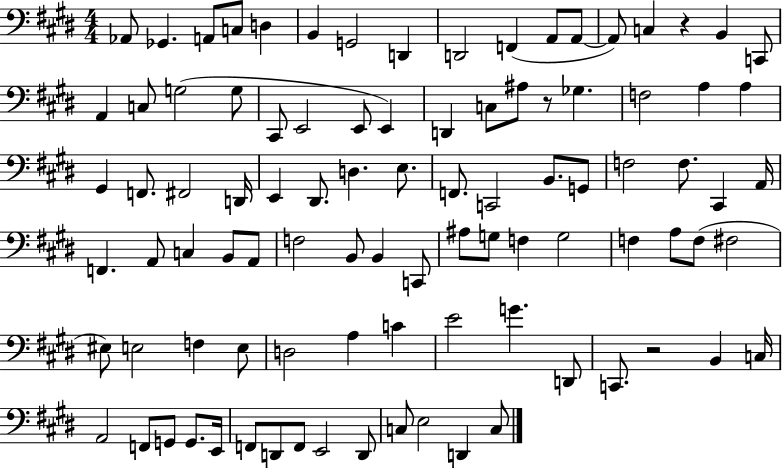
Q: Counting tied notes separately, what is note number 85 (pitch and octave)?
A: F2